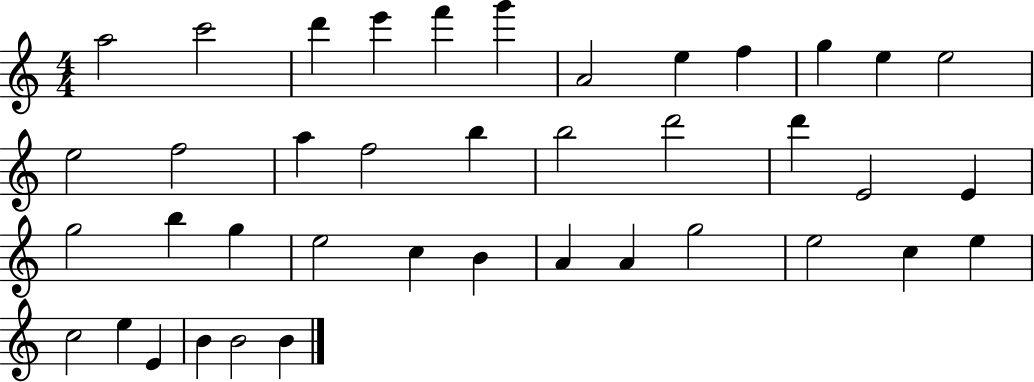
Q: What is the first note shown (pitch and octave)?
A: A5